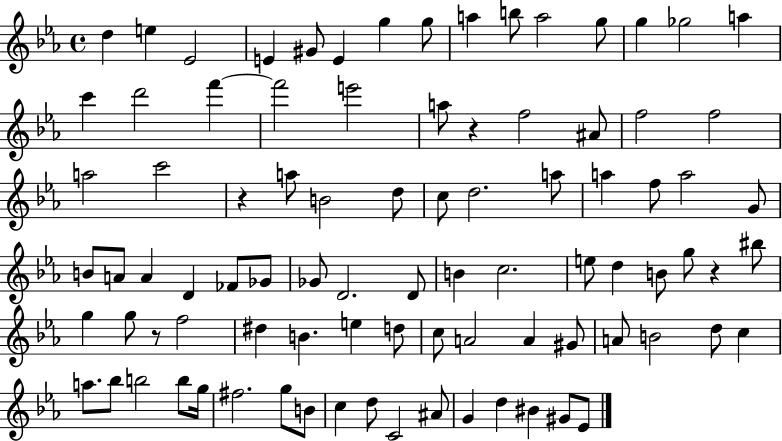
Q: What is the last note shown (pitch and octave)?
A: Eb4